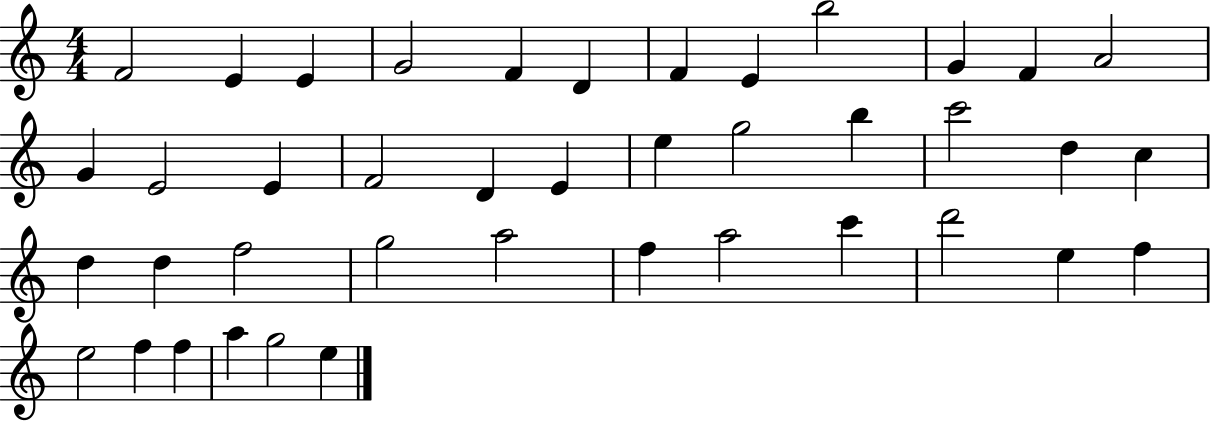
X:1
T:
M:4/4
L:1/8
K:C
F4 E2 E2 | G4 F2 D2 | F2 E2 b4 | G2 F2 A4 |
G2 E4 E2 | F4 D2 E2 | e2 g4 b2 | c'4 d2 c2 |
d2 d2 f4 | g4 a4 | f2 a4 c'2 | d'4 e2 f2 |
e4 f2 f2 | a2 g4 e2 |]